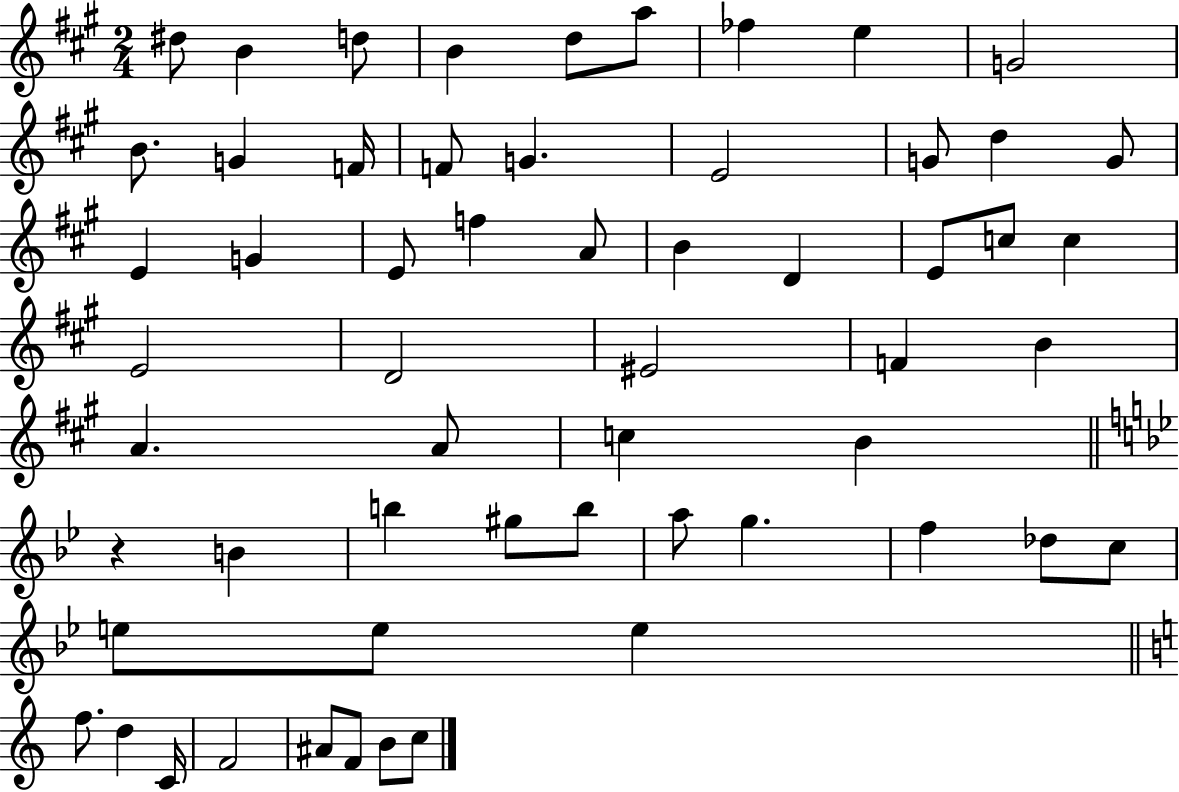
{
  \clef treble
  \numericTimeSignature
  \time 2/4
  \key a \major
  dis''8 b'4 d''8 | b'4 d''8 a''8 | fes''4 e''4 | g'2 | \break b'8. g'4 f'16 | f'8 g'4. | e'2 | g'8 d''4 g'8 | \break e'4 g'4 | e'8 f''4 a'8 | b'4 d'4 | e'8 c''8 c''4 | \break e'2 | d'2 | eis'2 | f'4 b'4 | \break a'4. a'8 | c''4 b'4 | \bar "||" \break \key bes \major r4 b'4 | b''4 gis''8 b''8 | a''8 g''4. | f''4 des''8 c''8 | \break e''8 e''8 e''4 | \bar "||" \break \key c \major f''8. d''4 c'16 | f'2 | ais'8 f'8 b'8 c''8 | \bar "|."
}